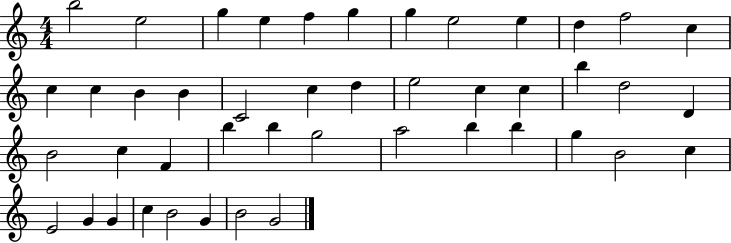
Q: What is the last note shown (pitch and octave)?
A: G4